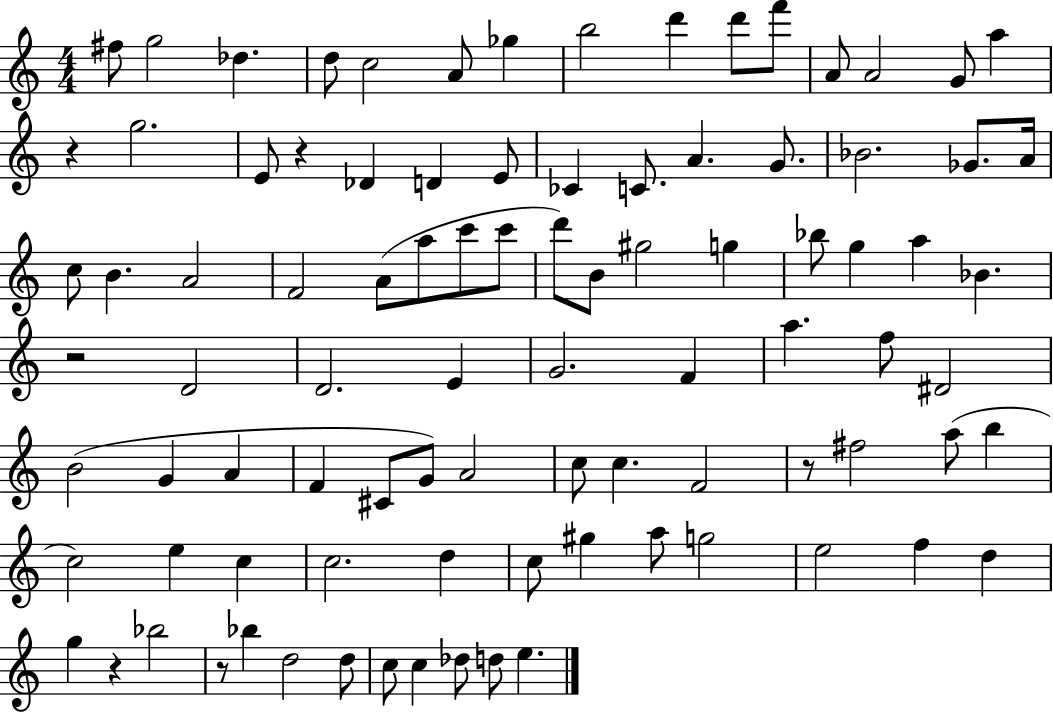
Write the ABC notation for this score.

X:1
T:
M:4/4
L:1/8
K:C
^f g4 _d3 | d c4 A _g2 | b4 d'2 d' f' | A A4 G a2 |
z2 g6 | E z2 _D2 =D2 E | _C2 =C3/2 A3 G3/2 | _B6 _G3/2 A/2 |
c B3 A4 | F4 (A a c' c' | d') B ^g4 =g2 | _b g2 a2 _B3 |
z4 D4 | D6 E2 | G6 F2 | a3 f ^D4 |
(B4 G2 A2 | F2 ^C G) A4 | c c3 F4 | z ^f4 (a b2 |
c4) e2 c2 | c6 d2 | c ^g2 a =g4 | e4 f2 d2 |
g2 z2 _b4 | z _b2 d4 d | c c2 _d =d e3 |]